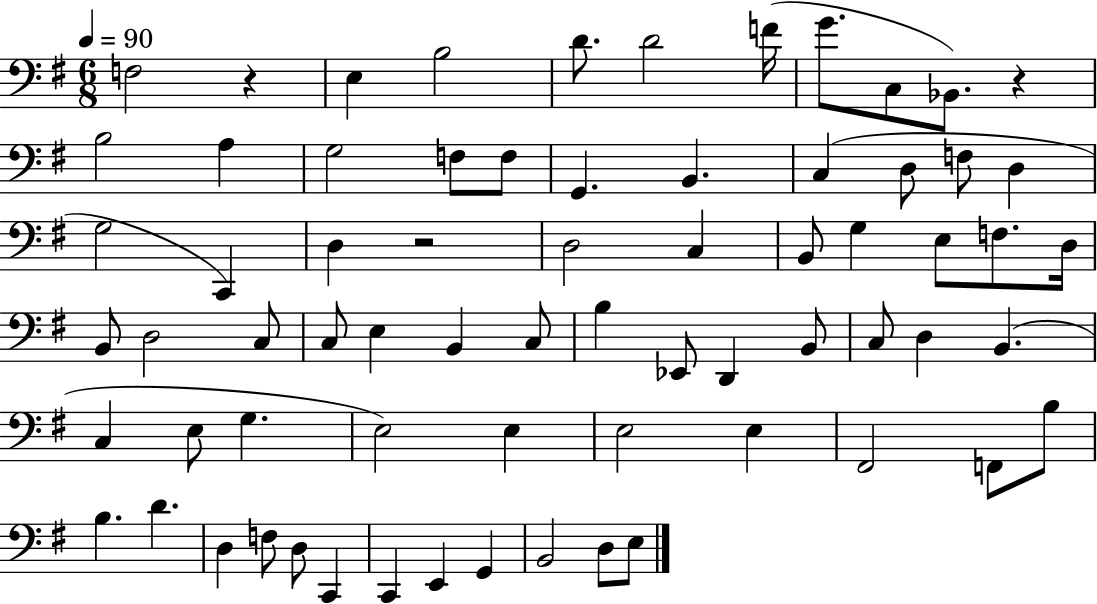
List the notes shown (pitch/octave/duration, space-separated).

F3/h R/q E3/q B3/h D4/e. D4/h F4/s G4/e. C3/e Bb2/e. R/q B3/h A3/q G3/h F3/e F3/e G2/q. B2/q. C3/q D3/e F3/e D3/q G3/h C2/q D3/q R/h D3/h C3/q B2/e G3/q E3/e F3/e. D3/s B2/e D3/h C3/e C3/e E3/q B2/q C3/e B3/q Eb2/e D2/q B2/e C3/e D3/q B2/q. C3/q E3/e G3/q. E3/h E3/q E3/h E3/q F#2/h F2/e B3/e B3/q. D4/q. D3/q F3/e D3/e C2/q C2/q E2/q G2/q B2/h D3/e E3/e